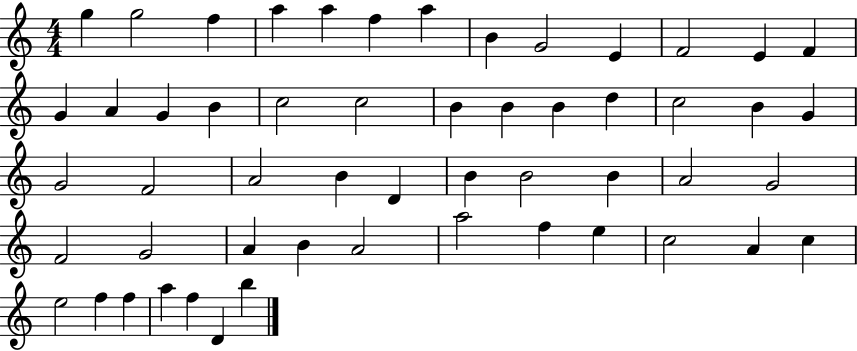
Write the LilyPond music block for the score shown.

{
  \clef treble
  \numericTimeSignature
  \time 4/4
  \key c \major
  g''4 g''2 f''4 | a''4 a''4 f''4 a''4 | b'4 g'2 e'4 | f'2 e'4 f'4 | \break g'4 a'4 g'4 b'4 | c''2 c''2 | b'4 b'4 b'4 d''4 | c''2 b'4 g'4 | \break g'2 f'2 | a'2 b'4 d'4 | b'4 b'2 b'4 | a'2 g'2 | \break f'2 g'2 | a'4 b'4 a'2 | a''2 f''4 e''4 | c''2 a'4 c''4 | \break e''2 f''4 f''4 | a''4 f''4 d'4 b''4 | \bar "|."
}